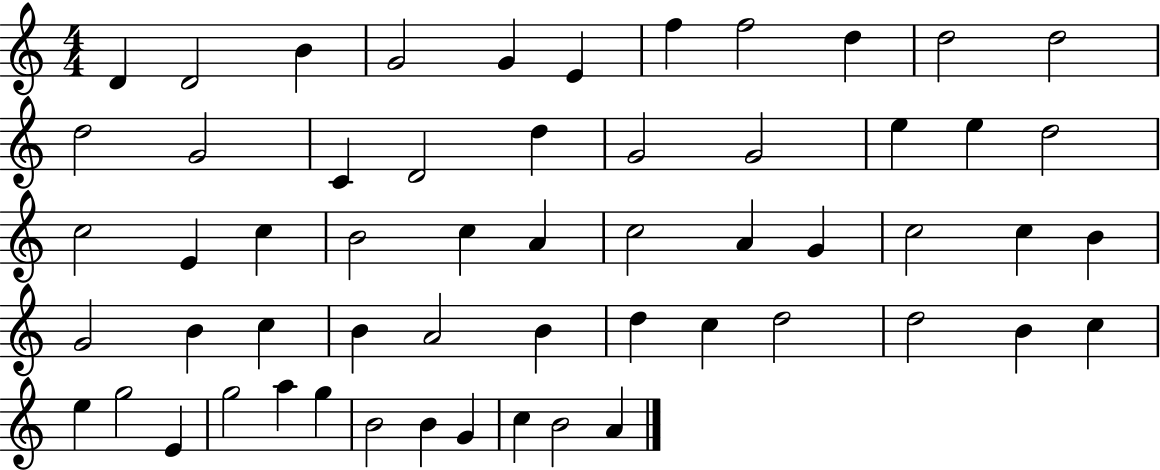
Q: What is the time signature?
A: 4/4